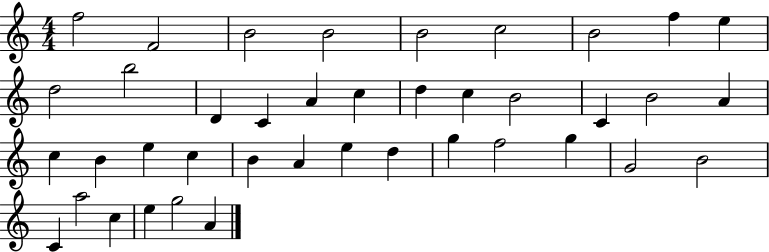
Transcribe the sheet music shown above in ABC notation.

X:1
T:
M:4/4
L:1/8
K:C
f4 F4 | B4 B4 | B4 c4 | B4 f2 e2 |
d4 b4 | D2 C2 A2 c2 | d2 c2 B4 | C2 B4 A2 |
c2 B2 e2 c2 | B2 A2 e2 d2 | g2 f4 g2 | G4 B4 |
C2 a4 c2 | e2 g4 A2 |]